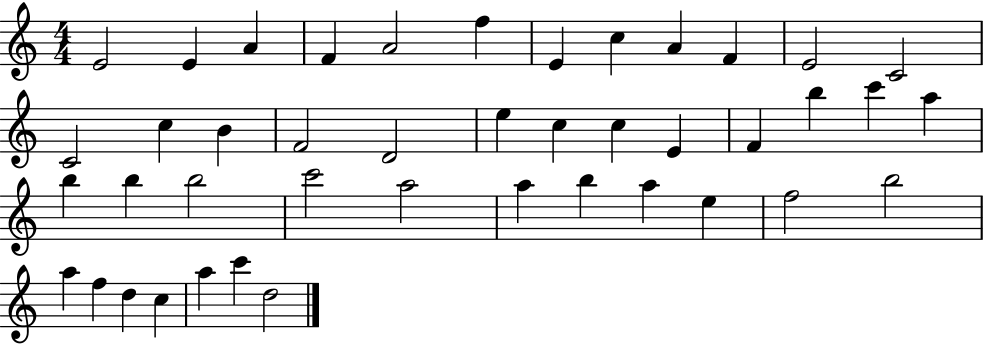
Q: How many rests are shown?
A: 0